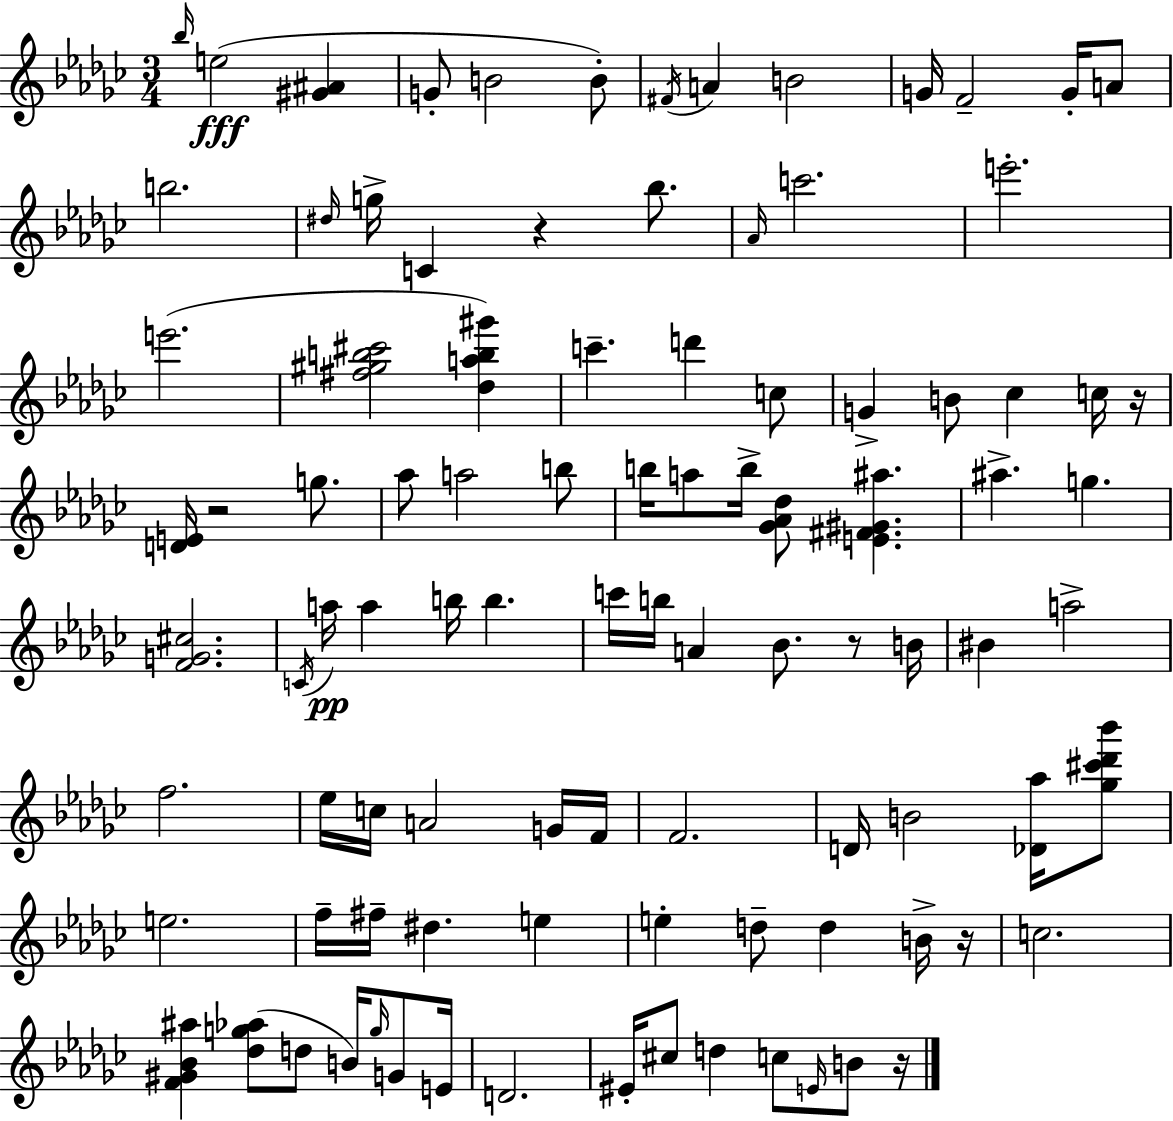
{
  \clef treble
  \numericTimeSignature
  \time 3/4
  \key ees \minor
  \grace { bes''16 }\fff e''2( <gis' ais'>4 | g'8-. b'2 b'8-.) | \acciaccatura { fis'16 } a'4 b'2 | g'16 f'2-- g'16-. a'8 | \break b''2. | \grace { dis''16 } g''16-> c'4 r4 bes''8. | \grace { aes'16 } c'''2. | e'''2.-. | \break e'''2.( | <fis'' gis'' b'' cis'''>2 <des'' a'' b'' gis'''>4) | c'''4.-- d'''4 c''8 | g'4-> b'8 ces''4 c''16 r16 | \break <d' e'>16 r2 g''8. | aes''8 a''2 b''8 | b''16 a''8 b''16-> <ges' aes' des''>8 <e' fis' gis' ais''>4. | ais''4.-> g''4. | \break <f' g' cis''>2. | \acciaccatura { c'16 } a''16\pp a''4 b''16 b''4. | c'''16 b''16 a'4 bes'8. r8 b'16 | bis'4 a''2-> | \break f''2. | ees''16 c''16 a'2 g'16 f'16 | f'2. | d'16 b'2 <des' aes''>16 <ges'' cis''' des''' bes'''>8 | \break e''2. | f''16-- fis''16-- dis''4. e''4 | e''4-. d''8-- d''4 b'16-> r16 | c''2. | \break <f' gis' bes' ais''>4 <des'' g'' aes''>8( d''8 b'16) \grace { g''16 } g'8 e'16 | d'2. | eis'16-. cis''8 d''4 c''8 \grace { e'16 } b'8 r16 | \bar "|."
}